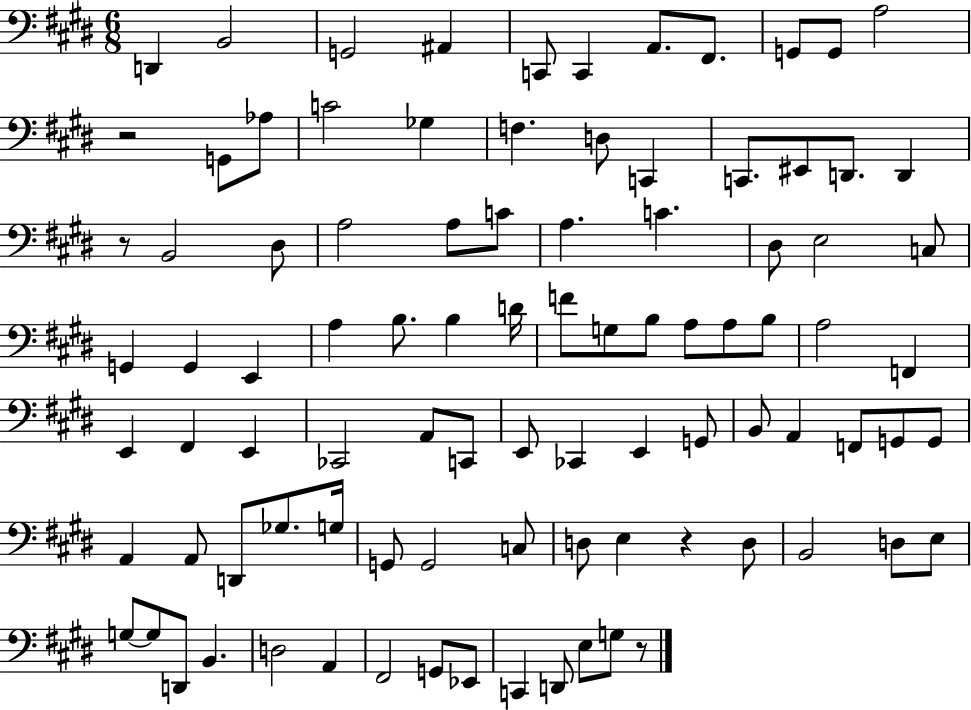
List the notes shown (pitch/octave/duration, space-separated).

D2/q B2/h G2/h A#2/q C2/e C2/q A2/e. F#2/e. G2/e G2/e A3/h R/h G2/e Ab3/e C4/h Gb3/q F3/q. D3/e C2/q C2/e. E#2/e D2/e. D2/q R/e B2/h D#3/e A3/h A3/e C4/e A3/q. C4/q. D#3/e E3/h C3/e G2/q G2/q E2/q A3/q B3/e. B3/q D4/s F4/e G3/e B3/e A3/e A3/e B3/e A3/h F2/q E2/q F#2/q E2/q Cb2/h A2/e C2/e E2/e Cb2/q E2/q G2/e B2/e A2/q F2/e G2/e G2/e A2/q A2/e D2/e Gb3/e. G3/s G2/e G2/h C3/e D3/e E3/q R/q D3/e B2/h D3/e E3/e G3/e G3/e D2/e B2/q. D3/h A2/q F#2/h G2/e Eb2/e C2/q D2/e E3/e G3/e R/e